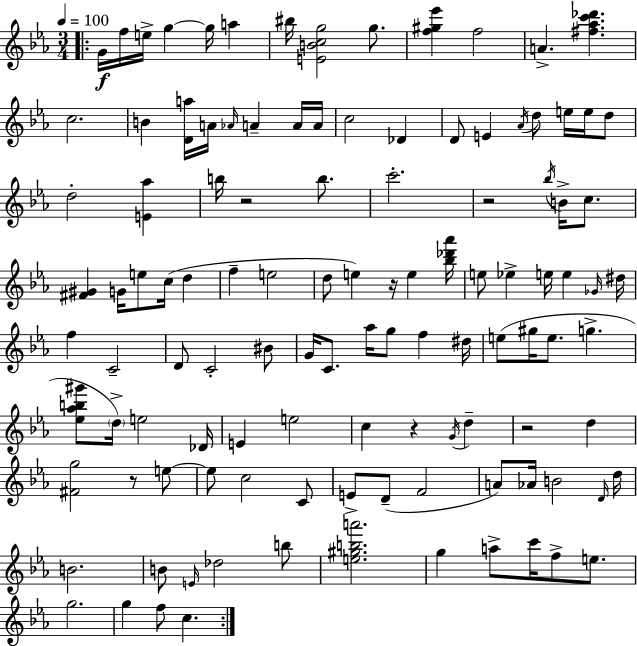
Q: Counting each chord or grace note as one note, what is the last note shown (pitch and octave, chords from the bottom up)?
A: C5